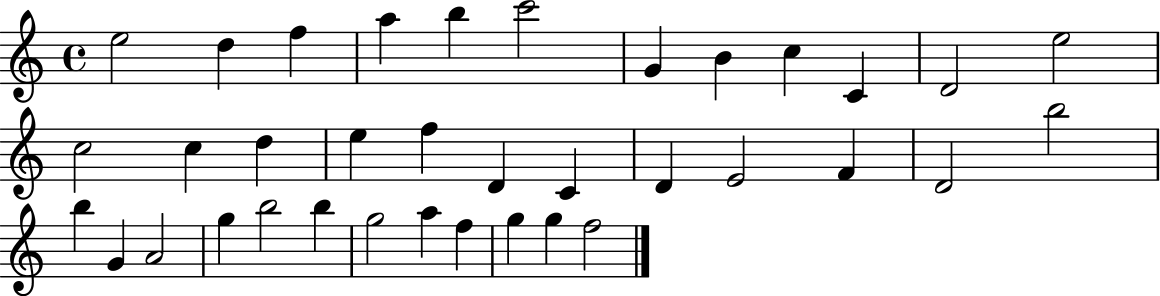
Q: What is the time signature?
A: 4/4